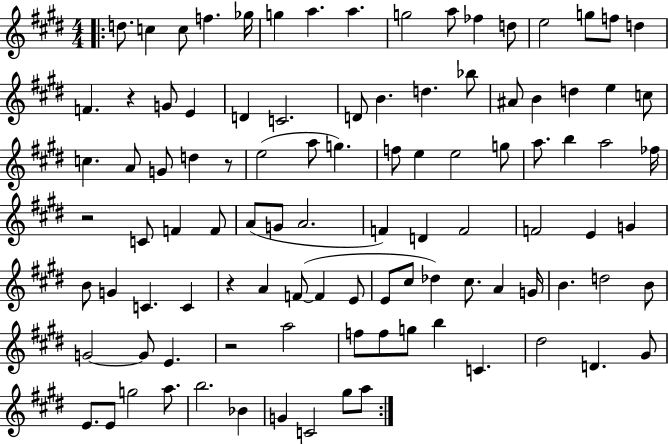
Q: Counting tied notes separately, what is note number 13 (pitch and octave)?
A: E5